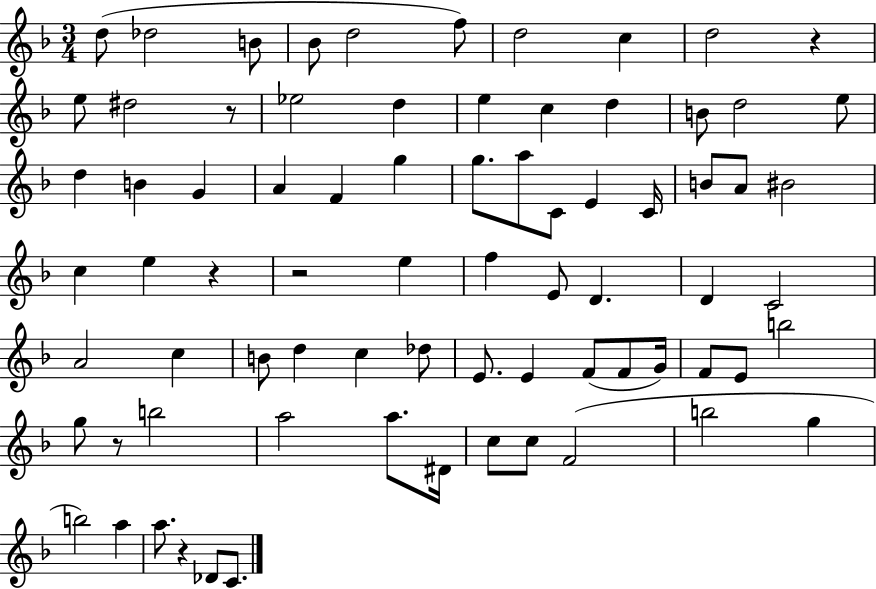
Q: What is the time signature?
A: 3/4